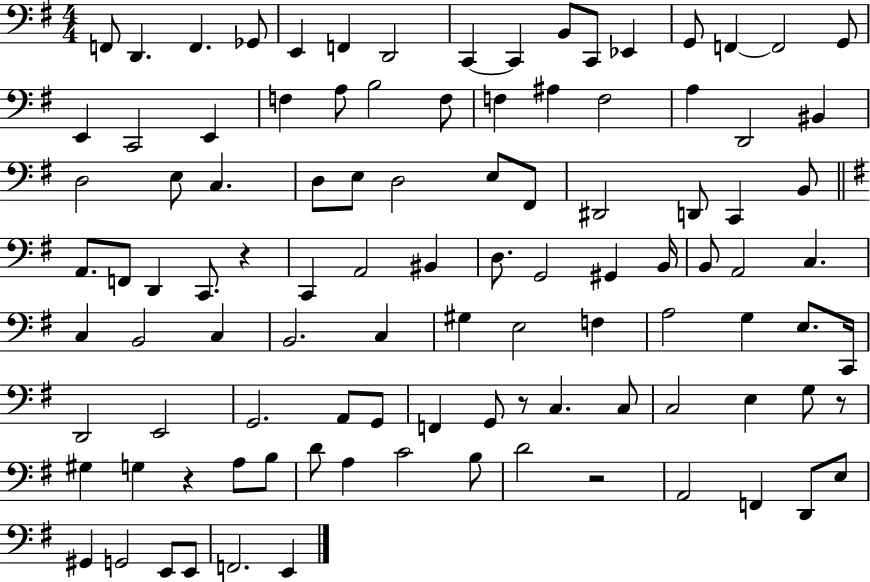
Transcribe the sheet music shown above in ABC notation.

X:1
T:
M:4/4
L:1/8
K:G clef=bass
=F,, D,,3 =F,,3 _G,, | E,,2 =F,,2 D,,4 | C,,2- C,,2 B,, C,, _E,,2 | G,, =F,,2- =F,,4 G,, |
E,,2 C,,4 E,,2 | =F,2 A, B,4 =F, | =F,2 ^A,2 =F,4 | A,2 D,,4 ^B,,2 |
D,4 E, C,3 | D, E, D,4 E, F,, | ^D,,4 =D,, C,,2 B,, ||
K:G clef=bass
A,,3/2 =F,, D,,2 C,,3/2 z2 | C,,2 A,,4 ^B,,2 | D,3/2 G,,4 ^G,,2 B,,/2 | B,, A,,4 C,3 |
C,2 B,,4 C,2 | B,,6 C,2 | ^G,2 E,4 =F,2 | A,4 G,2 E,3/2 C,,/2 |
D,,4 E,,4 | G,,6 A,, G,, | =F,,2 G,, z C,3 C, | C,4 E,2 G, z |
^G,2 =G,2 z2 A, B, | D A,2 C4 B, | D4 z4 | A,,4 =F,,2 D,, E, |
^G,,2 =G,,4 E,, E,, | =F,,6 E,,2 |]